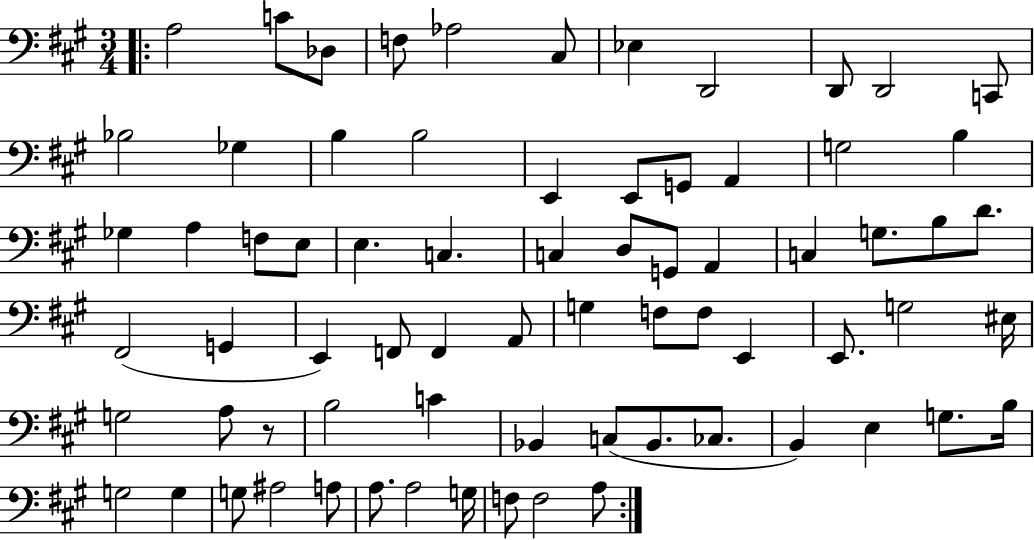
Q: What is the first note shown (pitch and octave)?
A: A3